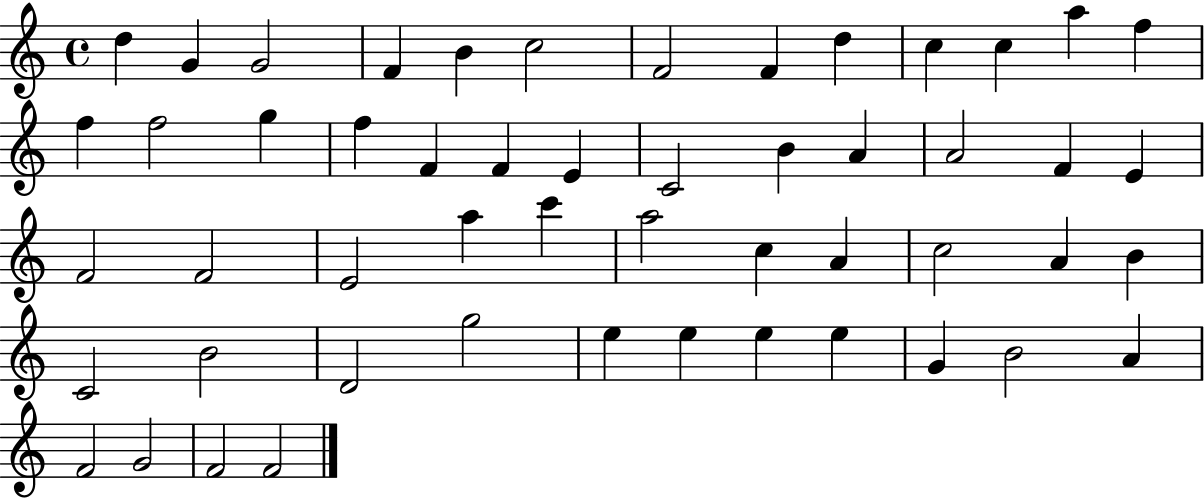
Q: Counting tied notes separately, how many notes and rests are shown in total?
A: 52